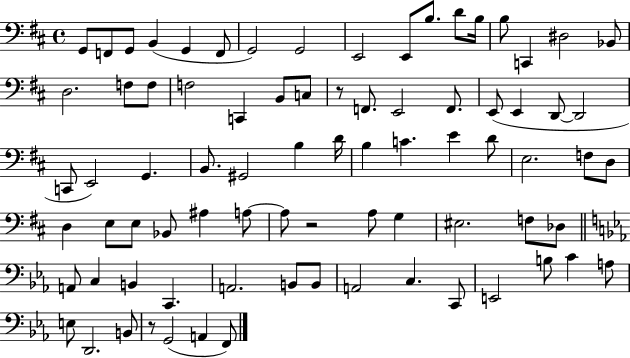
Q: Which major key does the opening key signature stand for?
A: D major